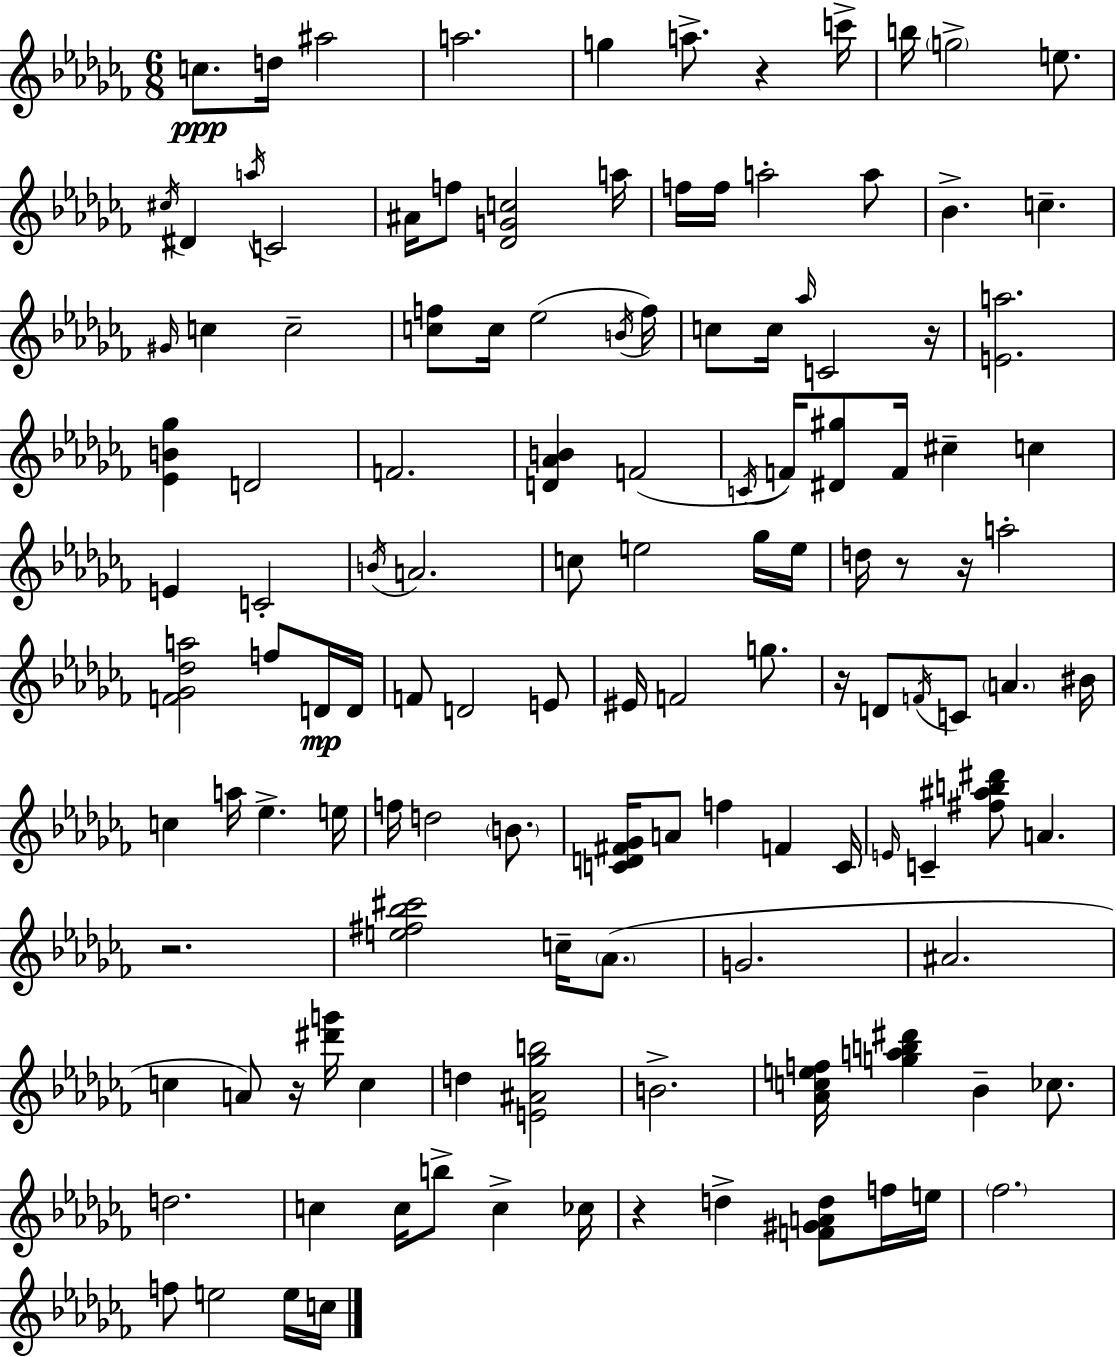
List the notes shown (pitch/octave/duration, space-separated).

C5/e. D5/s A#5/h A5/h. G5/q A5/e. R/q C6/s B5/s G5/h E5/e. {C#5/s} D#4/q {A5/s} C4/h A#4/s F5/e [Db4,G4,C5]/h A5/s F5/s F5/s A5/h A5/e Bb4/q. C5/q. {G#4/s} C5/q C5/h [C5,F5]/e C5/s Eb5/h {B4/s} F5/s C5/e C5/s {Ab5/s} C4/h R/s [E4,A5]/h. [Eb4,B4,Gb5]/q D4/h F4/h. [D4,Ab4,B4]/q F4/h {C4/s} F4/s [D#4,G#5]/e F4/s C#5/q C5/q E4/q C4/h {B4/s} A4/h. C5/e E5/h Gb5/s E5/s D5/s R/e R/s A5/h [F4,Gb4,Db5,A5]/h F5/e D4/s D4/s F4/e D4/h E4/e E#4/s F4/h G5/e. R/s D4/e {F4/s} C4/e A4/q. B#4/s C5/q A5/s Eb5/q. E5/s F5/s D5/h B4/e. [C4,D4,F#4,Gb4]/s A4/e F5/q F4/q C4/s {E4/s} C4/q [F#5,A#5,B5,D#6]/e A4/q. R/h. [E5,F#5,Bb5,C#6]/h C5/s Ab4/e. G4/h. A#4/h. C5/q A4/e R/s [D#6,G6]/s C5/q D5/q [E4,A#4,Gb5,B5]/h B4/h. [Ab4,C5,E5,F5]/s [G5,A5,B5,D#6]/q Bb4/q Cb5/e. D5/h. C5/q C5/s B5/e C5/q Cb5/s R/q D5/q [F4,G#4,A4,D5]/e F5/s E5/s Fb5/h. F5/e E5/h E5/s C5/s